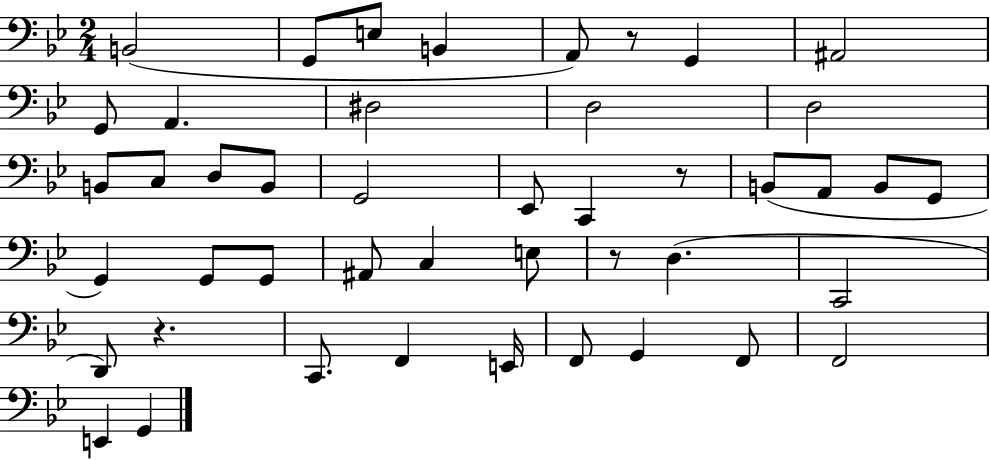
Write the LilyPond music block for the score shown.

{
  \clef bass
  \numericTimeSignature
  \time 2/4
  \key bes \major
  b,2( | g,8 e8 b,4 | a,8) r8 g,4 | ais,2 | \break g,8 a,4. | dis2 | d2 | d2 | \break b,8 c8 d8 b,8 | g,2 | ees,8 c,4 r8 | b,8( a,8 b,8 g,8 | \break g,4) g,8 g,8 | ais,8 c4 e8 | r8 d4.( | c,2 | \break d,8) r4. | c,8. f,4 e,16 | f,8 g,4 f,8 | f,2 | \break e,4 g,4 | \bar "|."
}